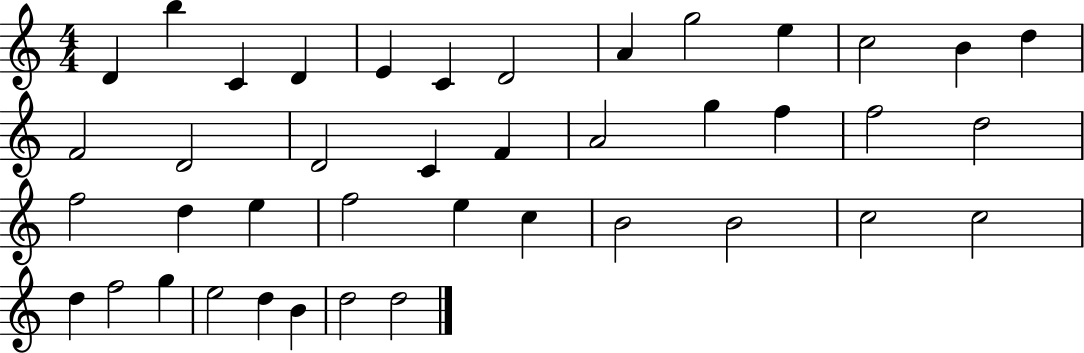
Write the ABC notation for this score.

X:1
T:
M:4/4
L:1/8
K:C
D2 b2 C2 D2 | E2 C2 D4 | A2 g4 e2 | c4 B2 d2 |
F4 D4 | D4 C2 F2 | A4 g2 f2 | f4 d4 |
f4 d2 e2 | f4 e2 c2 | B4 B4 | c4 c4 |
d2 f4 g2 | e4 d2 B2 | d4 d4 |]